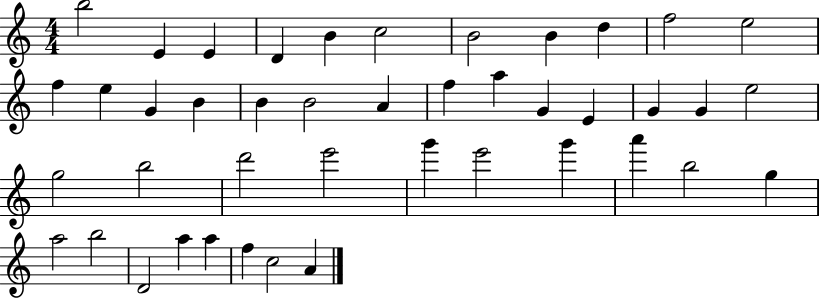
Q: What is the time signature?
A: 4/4